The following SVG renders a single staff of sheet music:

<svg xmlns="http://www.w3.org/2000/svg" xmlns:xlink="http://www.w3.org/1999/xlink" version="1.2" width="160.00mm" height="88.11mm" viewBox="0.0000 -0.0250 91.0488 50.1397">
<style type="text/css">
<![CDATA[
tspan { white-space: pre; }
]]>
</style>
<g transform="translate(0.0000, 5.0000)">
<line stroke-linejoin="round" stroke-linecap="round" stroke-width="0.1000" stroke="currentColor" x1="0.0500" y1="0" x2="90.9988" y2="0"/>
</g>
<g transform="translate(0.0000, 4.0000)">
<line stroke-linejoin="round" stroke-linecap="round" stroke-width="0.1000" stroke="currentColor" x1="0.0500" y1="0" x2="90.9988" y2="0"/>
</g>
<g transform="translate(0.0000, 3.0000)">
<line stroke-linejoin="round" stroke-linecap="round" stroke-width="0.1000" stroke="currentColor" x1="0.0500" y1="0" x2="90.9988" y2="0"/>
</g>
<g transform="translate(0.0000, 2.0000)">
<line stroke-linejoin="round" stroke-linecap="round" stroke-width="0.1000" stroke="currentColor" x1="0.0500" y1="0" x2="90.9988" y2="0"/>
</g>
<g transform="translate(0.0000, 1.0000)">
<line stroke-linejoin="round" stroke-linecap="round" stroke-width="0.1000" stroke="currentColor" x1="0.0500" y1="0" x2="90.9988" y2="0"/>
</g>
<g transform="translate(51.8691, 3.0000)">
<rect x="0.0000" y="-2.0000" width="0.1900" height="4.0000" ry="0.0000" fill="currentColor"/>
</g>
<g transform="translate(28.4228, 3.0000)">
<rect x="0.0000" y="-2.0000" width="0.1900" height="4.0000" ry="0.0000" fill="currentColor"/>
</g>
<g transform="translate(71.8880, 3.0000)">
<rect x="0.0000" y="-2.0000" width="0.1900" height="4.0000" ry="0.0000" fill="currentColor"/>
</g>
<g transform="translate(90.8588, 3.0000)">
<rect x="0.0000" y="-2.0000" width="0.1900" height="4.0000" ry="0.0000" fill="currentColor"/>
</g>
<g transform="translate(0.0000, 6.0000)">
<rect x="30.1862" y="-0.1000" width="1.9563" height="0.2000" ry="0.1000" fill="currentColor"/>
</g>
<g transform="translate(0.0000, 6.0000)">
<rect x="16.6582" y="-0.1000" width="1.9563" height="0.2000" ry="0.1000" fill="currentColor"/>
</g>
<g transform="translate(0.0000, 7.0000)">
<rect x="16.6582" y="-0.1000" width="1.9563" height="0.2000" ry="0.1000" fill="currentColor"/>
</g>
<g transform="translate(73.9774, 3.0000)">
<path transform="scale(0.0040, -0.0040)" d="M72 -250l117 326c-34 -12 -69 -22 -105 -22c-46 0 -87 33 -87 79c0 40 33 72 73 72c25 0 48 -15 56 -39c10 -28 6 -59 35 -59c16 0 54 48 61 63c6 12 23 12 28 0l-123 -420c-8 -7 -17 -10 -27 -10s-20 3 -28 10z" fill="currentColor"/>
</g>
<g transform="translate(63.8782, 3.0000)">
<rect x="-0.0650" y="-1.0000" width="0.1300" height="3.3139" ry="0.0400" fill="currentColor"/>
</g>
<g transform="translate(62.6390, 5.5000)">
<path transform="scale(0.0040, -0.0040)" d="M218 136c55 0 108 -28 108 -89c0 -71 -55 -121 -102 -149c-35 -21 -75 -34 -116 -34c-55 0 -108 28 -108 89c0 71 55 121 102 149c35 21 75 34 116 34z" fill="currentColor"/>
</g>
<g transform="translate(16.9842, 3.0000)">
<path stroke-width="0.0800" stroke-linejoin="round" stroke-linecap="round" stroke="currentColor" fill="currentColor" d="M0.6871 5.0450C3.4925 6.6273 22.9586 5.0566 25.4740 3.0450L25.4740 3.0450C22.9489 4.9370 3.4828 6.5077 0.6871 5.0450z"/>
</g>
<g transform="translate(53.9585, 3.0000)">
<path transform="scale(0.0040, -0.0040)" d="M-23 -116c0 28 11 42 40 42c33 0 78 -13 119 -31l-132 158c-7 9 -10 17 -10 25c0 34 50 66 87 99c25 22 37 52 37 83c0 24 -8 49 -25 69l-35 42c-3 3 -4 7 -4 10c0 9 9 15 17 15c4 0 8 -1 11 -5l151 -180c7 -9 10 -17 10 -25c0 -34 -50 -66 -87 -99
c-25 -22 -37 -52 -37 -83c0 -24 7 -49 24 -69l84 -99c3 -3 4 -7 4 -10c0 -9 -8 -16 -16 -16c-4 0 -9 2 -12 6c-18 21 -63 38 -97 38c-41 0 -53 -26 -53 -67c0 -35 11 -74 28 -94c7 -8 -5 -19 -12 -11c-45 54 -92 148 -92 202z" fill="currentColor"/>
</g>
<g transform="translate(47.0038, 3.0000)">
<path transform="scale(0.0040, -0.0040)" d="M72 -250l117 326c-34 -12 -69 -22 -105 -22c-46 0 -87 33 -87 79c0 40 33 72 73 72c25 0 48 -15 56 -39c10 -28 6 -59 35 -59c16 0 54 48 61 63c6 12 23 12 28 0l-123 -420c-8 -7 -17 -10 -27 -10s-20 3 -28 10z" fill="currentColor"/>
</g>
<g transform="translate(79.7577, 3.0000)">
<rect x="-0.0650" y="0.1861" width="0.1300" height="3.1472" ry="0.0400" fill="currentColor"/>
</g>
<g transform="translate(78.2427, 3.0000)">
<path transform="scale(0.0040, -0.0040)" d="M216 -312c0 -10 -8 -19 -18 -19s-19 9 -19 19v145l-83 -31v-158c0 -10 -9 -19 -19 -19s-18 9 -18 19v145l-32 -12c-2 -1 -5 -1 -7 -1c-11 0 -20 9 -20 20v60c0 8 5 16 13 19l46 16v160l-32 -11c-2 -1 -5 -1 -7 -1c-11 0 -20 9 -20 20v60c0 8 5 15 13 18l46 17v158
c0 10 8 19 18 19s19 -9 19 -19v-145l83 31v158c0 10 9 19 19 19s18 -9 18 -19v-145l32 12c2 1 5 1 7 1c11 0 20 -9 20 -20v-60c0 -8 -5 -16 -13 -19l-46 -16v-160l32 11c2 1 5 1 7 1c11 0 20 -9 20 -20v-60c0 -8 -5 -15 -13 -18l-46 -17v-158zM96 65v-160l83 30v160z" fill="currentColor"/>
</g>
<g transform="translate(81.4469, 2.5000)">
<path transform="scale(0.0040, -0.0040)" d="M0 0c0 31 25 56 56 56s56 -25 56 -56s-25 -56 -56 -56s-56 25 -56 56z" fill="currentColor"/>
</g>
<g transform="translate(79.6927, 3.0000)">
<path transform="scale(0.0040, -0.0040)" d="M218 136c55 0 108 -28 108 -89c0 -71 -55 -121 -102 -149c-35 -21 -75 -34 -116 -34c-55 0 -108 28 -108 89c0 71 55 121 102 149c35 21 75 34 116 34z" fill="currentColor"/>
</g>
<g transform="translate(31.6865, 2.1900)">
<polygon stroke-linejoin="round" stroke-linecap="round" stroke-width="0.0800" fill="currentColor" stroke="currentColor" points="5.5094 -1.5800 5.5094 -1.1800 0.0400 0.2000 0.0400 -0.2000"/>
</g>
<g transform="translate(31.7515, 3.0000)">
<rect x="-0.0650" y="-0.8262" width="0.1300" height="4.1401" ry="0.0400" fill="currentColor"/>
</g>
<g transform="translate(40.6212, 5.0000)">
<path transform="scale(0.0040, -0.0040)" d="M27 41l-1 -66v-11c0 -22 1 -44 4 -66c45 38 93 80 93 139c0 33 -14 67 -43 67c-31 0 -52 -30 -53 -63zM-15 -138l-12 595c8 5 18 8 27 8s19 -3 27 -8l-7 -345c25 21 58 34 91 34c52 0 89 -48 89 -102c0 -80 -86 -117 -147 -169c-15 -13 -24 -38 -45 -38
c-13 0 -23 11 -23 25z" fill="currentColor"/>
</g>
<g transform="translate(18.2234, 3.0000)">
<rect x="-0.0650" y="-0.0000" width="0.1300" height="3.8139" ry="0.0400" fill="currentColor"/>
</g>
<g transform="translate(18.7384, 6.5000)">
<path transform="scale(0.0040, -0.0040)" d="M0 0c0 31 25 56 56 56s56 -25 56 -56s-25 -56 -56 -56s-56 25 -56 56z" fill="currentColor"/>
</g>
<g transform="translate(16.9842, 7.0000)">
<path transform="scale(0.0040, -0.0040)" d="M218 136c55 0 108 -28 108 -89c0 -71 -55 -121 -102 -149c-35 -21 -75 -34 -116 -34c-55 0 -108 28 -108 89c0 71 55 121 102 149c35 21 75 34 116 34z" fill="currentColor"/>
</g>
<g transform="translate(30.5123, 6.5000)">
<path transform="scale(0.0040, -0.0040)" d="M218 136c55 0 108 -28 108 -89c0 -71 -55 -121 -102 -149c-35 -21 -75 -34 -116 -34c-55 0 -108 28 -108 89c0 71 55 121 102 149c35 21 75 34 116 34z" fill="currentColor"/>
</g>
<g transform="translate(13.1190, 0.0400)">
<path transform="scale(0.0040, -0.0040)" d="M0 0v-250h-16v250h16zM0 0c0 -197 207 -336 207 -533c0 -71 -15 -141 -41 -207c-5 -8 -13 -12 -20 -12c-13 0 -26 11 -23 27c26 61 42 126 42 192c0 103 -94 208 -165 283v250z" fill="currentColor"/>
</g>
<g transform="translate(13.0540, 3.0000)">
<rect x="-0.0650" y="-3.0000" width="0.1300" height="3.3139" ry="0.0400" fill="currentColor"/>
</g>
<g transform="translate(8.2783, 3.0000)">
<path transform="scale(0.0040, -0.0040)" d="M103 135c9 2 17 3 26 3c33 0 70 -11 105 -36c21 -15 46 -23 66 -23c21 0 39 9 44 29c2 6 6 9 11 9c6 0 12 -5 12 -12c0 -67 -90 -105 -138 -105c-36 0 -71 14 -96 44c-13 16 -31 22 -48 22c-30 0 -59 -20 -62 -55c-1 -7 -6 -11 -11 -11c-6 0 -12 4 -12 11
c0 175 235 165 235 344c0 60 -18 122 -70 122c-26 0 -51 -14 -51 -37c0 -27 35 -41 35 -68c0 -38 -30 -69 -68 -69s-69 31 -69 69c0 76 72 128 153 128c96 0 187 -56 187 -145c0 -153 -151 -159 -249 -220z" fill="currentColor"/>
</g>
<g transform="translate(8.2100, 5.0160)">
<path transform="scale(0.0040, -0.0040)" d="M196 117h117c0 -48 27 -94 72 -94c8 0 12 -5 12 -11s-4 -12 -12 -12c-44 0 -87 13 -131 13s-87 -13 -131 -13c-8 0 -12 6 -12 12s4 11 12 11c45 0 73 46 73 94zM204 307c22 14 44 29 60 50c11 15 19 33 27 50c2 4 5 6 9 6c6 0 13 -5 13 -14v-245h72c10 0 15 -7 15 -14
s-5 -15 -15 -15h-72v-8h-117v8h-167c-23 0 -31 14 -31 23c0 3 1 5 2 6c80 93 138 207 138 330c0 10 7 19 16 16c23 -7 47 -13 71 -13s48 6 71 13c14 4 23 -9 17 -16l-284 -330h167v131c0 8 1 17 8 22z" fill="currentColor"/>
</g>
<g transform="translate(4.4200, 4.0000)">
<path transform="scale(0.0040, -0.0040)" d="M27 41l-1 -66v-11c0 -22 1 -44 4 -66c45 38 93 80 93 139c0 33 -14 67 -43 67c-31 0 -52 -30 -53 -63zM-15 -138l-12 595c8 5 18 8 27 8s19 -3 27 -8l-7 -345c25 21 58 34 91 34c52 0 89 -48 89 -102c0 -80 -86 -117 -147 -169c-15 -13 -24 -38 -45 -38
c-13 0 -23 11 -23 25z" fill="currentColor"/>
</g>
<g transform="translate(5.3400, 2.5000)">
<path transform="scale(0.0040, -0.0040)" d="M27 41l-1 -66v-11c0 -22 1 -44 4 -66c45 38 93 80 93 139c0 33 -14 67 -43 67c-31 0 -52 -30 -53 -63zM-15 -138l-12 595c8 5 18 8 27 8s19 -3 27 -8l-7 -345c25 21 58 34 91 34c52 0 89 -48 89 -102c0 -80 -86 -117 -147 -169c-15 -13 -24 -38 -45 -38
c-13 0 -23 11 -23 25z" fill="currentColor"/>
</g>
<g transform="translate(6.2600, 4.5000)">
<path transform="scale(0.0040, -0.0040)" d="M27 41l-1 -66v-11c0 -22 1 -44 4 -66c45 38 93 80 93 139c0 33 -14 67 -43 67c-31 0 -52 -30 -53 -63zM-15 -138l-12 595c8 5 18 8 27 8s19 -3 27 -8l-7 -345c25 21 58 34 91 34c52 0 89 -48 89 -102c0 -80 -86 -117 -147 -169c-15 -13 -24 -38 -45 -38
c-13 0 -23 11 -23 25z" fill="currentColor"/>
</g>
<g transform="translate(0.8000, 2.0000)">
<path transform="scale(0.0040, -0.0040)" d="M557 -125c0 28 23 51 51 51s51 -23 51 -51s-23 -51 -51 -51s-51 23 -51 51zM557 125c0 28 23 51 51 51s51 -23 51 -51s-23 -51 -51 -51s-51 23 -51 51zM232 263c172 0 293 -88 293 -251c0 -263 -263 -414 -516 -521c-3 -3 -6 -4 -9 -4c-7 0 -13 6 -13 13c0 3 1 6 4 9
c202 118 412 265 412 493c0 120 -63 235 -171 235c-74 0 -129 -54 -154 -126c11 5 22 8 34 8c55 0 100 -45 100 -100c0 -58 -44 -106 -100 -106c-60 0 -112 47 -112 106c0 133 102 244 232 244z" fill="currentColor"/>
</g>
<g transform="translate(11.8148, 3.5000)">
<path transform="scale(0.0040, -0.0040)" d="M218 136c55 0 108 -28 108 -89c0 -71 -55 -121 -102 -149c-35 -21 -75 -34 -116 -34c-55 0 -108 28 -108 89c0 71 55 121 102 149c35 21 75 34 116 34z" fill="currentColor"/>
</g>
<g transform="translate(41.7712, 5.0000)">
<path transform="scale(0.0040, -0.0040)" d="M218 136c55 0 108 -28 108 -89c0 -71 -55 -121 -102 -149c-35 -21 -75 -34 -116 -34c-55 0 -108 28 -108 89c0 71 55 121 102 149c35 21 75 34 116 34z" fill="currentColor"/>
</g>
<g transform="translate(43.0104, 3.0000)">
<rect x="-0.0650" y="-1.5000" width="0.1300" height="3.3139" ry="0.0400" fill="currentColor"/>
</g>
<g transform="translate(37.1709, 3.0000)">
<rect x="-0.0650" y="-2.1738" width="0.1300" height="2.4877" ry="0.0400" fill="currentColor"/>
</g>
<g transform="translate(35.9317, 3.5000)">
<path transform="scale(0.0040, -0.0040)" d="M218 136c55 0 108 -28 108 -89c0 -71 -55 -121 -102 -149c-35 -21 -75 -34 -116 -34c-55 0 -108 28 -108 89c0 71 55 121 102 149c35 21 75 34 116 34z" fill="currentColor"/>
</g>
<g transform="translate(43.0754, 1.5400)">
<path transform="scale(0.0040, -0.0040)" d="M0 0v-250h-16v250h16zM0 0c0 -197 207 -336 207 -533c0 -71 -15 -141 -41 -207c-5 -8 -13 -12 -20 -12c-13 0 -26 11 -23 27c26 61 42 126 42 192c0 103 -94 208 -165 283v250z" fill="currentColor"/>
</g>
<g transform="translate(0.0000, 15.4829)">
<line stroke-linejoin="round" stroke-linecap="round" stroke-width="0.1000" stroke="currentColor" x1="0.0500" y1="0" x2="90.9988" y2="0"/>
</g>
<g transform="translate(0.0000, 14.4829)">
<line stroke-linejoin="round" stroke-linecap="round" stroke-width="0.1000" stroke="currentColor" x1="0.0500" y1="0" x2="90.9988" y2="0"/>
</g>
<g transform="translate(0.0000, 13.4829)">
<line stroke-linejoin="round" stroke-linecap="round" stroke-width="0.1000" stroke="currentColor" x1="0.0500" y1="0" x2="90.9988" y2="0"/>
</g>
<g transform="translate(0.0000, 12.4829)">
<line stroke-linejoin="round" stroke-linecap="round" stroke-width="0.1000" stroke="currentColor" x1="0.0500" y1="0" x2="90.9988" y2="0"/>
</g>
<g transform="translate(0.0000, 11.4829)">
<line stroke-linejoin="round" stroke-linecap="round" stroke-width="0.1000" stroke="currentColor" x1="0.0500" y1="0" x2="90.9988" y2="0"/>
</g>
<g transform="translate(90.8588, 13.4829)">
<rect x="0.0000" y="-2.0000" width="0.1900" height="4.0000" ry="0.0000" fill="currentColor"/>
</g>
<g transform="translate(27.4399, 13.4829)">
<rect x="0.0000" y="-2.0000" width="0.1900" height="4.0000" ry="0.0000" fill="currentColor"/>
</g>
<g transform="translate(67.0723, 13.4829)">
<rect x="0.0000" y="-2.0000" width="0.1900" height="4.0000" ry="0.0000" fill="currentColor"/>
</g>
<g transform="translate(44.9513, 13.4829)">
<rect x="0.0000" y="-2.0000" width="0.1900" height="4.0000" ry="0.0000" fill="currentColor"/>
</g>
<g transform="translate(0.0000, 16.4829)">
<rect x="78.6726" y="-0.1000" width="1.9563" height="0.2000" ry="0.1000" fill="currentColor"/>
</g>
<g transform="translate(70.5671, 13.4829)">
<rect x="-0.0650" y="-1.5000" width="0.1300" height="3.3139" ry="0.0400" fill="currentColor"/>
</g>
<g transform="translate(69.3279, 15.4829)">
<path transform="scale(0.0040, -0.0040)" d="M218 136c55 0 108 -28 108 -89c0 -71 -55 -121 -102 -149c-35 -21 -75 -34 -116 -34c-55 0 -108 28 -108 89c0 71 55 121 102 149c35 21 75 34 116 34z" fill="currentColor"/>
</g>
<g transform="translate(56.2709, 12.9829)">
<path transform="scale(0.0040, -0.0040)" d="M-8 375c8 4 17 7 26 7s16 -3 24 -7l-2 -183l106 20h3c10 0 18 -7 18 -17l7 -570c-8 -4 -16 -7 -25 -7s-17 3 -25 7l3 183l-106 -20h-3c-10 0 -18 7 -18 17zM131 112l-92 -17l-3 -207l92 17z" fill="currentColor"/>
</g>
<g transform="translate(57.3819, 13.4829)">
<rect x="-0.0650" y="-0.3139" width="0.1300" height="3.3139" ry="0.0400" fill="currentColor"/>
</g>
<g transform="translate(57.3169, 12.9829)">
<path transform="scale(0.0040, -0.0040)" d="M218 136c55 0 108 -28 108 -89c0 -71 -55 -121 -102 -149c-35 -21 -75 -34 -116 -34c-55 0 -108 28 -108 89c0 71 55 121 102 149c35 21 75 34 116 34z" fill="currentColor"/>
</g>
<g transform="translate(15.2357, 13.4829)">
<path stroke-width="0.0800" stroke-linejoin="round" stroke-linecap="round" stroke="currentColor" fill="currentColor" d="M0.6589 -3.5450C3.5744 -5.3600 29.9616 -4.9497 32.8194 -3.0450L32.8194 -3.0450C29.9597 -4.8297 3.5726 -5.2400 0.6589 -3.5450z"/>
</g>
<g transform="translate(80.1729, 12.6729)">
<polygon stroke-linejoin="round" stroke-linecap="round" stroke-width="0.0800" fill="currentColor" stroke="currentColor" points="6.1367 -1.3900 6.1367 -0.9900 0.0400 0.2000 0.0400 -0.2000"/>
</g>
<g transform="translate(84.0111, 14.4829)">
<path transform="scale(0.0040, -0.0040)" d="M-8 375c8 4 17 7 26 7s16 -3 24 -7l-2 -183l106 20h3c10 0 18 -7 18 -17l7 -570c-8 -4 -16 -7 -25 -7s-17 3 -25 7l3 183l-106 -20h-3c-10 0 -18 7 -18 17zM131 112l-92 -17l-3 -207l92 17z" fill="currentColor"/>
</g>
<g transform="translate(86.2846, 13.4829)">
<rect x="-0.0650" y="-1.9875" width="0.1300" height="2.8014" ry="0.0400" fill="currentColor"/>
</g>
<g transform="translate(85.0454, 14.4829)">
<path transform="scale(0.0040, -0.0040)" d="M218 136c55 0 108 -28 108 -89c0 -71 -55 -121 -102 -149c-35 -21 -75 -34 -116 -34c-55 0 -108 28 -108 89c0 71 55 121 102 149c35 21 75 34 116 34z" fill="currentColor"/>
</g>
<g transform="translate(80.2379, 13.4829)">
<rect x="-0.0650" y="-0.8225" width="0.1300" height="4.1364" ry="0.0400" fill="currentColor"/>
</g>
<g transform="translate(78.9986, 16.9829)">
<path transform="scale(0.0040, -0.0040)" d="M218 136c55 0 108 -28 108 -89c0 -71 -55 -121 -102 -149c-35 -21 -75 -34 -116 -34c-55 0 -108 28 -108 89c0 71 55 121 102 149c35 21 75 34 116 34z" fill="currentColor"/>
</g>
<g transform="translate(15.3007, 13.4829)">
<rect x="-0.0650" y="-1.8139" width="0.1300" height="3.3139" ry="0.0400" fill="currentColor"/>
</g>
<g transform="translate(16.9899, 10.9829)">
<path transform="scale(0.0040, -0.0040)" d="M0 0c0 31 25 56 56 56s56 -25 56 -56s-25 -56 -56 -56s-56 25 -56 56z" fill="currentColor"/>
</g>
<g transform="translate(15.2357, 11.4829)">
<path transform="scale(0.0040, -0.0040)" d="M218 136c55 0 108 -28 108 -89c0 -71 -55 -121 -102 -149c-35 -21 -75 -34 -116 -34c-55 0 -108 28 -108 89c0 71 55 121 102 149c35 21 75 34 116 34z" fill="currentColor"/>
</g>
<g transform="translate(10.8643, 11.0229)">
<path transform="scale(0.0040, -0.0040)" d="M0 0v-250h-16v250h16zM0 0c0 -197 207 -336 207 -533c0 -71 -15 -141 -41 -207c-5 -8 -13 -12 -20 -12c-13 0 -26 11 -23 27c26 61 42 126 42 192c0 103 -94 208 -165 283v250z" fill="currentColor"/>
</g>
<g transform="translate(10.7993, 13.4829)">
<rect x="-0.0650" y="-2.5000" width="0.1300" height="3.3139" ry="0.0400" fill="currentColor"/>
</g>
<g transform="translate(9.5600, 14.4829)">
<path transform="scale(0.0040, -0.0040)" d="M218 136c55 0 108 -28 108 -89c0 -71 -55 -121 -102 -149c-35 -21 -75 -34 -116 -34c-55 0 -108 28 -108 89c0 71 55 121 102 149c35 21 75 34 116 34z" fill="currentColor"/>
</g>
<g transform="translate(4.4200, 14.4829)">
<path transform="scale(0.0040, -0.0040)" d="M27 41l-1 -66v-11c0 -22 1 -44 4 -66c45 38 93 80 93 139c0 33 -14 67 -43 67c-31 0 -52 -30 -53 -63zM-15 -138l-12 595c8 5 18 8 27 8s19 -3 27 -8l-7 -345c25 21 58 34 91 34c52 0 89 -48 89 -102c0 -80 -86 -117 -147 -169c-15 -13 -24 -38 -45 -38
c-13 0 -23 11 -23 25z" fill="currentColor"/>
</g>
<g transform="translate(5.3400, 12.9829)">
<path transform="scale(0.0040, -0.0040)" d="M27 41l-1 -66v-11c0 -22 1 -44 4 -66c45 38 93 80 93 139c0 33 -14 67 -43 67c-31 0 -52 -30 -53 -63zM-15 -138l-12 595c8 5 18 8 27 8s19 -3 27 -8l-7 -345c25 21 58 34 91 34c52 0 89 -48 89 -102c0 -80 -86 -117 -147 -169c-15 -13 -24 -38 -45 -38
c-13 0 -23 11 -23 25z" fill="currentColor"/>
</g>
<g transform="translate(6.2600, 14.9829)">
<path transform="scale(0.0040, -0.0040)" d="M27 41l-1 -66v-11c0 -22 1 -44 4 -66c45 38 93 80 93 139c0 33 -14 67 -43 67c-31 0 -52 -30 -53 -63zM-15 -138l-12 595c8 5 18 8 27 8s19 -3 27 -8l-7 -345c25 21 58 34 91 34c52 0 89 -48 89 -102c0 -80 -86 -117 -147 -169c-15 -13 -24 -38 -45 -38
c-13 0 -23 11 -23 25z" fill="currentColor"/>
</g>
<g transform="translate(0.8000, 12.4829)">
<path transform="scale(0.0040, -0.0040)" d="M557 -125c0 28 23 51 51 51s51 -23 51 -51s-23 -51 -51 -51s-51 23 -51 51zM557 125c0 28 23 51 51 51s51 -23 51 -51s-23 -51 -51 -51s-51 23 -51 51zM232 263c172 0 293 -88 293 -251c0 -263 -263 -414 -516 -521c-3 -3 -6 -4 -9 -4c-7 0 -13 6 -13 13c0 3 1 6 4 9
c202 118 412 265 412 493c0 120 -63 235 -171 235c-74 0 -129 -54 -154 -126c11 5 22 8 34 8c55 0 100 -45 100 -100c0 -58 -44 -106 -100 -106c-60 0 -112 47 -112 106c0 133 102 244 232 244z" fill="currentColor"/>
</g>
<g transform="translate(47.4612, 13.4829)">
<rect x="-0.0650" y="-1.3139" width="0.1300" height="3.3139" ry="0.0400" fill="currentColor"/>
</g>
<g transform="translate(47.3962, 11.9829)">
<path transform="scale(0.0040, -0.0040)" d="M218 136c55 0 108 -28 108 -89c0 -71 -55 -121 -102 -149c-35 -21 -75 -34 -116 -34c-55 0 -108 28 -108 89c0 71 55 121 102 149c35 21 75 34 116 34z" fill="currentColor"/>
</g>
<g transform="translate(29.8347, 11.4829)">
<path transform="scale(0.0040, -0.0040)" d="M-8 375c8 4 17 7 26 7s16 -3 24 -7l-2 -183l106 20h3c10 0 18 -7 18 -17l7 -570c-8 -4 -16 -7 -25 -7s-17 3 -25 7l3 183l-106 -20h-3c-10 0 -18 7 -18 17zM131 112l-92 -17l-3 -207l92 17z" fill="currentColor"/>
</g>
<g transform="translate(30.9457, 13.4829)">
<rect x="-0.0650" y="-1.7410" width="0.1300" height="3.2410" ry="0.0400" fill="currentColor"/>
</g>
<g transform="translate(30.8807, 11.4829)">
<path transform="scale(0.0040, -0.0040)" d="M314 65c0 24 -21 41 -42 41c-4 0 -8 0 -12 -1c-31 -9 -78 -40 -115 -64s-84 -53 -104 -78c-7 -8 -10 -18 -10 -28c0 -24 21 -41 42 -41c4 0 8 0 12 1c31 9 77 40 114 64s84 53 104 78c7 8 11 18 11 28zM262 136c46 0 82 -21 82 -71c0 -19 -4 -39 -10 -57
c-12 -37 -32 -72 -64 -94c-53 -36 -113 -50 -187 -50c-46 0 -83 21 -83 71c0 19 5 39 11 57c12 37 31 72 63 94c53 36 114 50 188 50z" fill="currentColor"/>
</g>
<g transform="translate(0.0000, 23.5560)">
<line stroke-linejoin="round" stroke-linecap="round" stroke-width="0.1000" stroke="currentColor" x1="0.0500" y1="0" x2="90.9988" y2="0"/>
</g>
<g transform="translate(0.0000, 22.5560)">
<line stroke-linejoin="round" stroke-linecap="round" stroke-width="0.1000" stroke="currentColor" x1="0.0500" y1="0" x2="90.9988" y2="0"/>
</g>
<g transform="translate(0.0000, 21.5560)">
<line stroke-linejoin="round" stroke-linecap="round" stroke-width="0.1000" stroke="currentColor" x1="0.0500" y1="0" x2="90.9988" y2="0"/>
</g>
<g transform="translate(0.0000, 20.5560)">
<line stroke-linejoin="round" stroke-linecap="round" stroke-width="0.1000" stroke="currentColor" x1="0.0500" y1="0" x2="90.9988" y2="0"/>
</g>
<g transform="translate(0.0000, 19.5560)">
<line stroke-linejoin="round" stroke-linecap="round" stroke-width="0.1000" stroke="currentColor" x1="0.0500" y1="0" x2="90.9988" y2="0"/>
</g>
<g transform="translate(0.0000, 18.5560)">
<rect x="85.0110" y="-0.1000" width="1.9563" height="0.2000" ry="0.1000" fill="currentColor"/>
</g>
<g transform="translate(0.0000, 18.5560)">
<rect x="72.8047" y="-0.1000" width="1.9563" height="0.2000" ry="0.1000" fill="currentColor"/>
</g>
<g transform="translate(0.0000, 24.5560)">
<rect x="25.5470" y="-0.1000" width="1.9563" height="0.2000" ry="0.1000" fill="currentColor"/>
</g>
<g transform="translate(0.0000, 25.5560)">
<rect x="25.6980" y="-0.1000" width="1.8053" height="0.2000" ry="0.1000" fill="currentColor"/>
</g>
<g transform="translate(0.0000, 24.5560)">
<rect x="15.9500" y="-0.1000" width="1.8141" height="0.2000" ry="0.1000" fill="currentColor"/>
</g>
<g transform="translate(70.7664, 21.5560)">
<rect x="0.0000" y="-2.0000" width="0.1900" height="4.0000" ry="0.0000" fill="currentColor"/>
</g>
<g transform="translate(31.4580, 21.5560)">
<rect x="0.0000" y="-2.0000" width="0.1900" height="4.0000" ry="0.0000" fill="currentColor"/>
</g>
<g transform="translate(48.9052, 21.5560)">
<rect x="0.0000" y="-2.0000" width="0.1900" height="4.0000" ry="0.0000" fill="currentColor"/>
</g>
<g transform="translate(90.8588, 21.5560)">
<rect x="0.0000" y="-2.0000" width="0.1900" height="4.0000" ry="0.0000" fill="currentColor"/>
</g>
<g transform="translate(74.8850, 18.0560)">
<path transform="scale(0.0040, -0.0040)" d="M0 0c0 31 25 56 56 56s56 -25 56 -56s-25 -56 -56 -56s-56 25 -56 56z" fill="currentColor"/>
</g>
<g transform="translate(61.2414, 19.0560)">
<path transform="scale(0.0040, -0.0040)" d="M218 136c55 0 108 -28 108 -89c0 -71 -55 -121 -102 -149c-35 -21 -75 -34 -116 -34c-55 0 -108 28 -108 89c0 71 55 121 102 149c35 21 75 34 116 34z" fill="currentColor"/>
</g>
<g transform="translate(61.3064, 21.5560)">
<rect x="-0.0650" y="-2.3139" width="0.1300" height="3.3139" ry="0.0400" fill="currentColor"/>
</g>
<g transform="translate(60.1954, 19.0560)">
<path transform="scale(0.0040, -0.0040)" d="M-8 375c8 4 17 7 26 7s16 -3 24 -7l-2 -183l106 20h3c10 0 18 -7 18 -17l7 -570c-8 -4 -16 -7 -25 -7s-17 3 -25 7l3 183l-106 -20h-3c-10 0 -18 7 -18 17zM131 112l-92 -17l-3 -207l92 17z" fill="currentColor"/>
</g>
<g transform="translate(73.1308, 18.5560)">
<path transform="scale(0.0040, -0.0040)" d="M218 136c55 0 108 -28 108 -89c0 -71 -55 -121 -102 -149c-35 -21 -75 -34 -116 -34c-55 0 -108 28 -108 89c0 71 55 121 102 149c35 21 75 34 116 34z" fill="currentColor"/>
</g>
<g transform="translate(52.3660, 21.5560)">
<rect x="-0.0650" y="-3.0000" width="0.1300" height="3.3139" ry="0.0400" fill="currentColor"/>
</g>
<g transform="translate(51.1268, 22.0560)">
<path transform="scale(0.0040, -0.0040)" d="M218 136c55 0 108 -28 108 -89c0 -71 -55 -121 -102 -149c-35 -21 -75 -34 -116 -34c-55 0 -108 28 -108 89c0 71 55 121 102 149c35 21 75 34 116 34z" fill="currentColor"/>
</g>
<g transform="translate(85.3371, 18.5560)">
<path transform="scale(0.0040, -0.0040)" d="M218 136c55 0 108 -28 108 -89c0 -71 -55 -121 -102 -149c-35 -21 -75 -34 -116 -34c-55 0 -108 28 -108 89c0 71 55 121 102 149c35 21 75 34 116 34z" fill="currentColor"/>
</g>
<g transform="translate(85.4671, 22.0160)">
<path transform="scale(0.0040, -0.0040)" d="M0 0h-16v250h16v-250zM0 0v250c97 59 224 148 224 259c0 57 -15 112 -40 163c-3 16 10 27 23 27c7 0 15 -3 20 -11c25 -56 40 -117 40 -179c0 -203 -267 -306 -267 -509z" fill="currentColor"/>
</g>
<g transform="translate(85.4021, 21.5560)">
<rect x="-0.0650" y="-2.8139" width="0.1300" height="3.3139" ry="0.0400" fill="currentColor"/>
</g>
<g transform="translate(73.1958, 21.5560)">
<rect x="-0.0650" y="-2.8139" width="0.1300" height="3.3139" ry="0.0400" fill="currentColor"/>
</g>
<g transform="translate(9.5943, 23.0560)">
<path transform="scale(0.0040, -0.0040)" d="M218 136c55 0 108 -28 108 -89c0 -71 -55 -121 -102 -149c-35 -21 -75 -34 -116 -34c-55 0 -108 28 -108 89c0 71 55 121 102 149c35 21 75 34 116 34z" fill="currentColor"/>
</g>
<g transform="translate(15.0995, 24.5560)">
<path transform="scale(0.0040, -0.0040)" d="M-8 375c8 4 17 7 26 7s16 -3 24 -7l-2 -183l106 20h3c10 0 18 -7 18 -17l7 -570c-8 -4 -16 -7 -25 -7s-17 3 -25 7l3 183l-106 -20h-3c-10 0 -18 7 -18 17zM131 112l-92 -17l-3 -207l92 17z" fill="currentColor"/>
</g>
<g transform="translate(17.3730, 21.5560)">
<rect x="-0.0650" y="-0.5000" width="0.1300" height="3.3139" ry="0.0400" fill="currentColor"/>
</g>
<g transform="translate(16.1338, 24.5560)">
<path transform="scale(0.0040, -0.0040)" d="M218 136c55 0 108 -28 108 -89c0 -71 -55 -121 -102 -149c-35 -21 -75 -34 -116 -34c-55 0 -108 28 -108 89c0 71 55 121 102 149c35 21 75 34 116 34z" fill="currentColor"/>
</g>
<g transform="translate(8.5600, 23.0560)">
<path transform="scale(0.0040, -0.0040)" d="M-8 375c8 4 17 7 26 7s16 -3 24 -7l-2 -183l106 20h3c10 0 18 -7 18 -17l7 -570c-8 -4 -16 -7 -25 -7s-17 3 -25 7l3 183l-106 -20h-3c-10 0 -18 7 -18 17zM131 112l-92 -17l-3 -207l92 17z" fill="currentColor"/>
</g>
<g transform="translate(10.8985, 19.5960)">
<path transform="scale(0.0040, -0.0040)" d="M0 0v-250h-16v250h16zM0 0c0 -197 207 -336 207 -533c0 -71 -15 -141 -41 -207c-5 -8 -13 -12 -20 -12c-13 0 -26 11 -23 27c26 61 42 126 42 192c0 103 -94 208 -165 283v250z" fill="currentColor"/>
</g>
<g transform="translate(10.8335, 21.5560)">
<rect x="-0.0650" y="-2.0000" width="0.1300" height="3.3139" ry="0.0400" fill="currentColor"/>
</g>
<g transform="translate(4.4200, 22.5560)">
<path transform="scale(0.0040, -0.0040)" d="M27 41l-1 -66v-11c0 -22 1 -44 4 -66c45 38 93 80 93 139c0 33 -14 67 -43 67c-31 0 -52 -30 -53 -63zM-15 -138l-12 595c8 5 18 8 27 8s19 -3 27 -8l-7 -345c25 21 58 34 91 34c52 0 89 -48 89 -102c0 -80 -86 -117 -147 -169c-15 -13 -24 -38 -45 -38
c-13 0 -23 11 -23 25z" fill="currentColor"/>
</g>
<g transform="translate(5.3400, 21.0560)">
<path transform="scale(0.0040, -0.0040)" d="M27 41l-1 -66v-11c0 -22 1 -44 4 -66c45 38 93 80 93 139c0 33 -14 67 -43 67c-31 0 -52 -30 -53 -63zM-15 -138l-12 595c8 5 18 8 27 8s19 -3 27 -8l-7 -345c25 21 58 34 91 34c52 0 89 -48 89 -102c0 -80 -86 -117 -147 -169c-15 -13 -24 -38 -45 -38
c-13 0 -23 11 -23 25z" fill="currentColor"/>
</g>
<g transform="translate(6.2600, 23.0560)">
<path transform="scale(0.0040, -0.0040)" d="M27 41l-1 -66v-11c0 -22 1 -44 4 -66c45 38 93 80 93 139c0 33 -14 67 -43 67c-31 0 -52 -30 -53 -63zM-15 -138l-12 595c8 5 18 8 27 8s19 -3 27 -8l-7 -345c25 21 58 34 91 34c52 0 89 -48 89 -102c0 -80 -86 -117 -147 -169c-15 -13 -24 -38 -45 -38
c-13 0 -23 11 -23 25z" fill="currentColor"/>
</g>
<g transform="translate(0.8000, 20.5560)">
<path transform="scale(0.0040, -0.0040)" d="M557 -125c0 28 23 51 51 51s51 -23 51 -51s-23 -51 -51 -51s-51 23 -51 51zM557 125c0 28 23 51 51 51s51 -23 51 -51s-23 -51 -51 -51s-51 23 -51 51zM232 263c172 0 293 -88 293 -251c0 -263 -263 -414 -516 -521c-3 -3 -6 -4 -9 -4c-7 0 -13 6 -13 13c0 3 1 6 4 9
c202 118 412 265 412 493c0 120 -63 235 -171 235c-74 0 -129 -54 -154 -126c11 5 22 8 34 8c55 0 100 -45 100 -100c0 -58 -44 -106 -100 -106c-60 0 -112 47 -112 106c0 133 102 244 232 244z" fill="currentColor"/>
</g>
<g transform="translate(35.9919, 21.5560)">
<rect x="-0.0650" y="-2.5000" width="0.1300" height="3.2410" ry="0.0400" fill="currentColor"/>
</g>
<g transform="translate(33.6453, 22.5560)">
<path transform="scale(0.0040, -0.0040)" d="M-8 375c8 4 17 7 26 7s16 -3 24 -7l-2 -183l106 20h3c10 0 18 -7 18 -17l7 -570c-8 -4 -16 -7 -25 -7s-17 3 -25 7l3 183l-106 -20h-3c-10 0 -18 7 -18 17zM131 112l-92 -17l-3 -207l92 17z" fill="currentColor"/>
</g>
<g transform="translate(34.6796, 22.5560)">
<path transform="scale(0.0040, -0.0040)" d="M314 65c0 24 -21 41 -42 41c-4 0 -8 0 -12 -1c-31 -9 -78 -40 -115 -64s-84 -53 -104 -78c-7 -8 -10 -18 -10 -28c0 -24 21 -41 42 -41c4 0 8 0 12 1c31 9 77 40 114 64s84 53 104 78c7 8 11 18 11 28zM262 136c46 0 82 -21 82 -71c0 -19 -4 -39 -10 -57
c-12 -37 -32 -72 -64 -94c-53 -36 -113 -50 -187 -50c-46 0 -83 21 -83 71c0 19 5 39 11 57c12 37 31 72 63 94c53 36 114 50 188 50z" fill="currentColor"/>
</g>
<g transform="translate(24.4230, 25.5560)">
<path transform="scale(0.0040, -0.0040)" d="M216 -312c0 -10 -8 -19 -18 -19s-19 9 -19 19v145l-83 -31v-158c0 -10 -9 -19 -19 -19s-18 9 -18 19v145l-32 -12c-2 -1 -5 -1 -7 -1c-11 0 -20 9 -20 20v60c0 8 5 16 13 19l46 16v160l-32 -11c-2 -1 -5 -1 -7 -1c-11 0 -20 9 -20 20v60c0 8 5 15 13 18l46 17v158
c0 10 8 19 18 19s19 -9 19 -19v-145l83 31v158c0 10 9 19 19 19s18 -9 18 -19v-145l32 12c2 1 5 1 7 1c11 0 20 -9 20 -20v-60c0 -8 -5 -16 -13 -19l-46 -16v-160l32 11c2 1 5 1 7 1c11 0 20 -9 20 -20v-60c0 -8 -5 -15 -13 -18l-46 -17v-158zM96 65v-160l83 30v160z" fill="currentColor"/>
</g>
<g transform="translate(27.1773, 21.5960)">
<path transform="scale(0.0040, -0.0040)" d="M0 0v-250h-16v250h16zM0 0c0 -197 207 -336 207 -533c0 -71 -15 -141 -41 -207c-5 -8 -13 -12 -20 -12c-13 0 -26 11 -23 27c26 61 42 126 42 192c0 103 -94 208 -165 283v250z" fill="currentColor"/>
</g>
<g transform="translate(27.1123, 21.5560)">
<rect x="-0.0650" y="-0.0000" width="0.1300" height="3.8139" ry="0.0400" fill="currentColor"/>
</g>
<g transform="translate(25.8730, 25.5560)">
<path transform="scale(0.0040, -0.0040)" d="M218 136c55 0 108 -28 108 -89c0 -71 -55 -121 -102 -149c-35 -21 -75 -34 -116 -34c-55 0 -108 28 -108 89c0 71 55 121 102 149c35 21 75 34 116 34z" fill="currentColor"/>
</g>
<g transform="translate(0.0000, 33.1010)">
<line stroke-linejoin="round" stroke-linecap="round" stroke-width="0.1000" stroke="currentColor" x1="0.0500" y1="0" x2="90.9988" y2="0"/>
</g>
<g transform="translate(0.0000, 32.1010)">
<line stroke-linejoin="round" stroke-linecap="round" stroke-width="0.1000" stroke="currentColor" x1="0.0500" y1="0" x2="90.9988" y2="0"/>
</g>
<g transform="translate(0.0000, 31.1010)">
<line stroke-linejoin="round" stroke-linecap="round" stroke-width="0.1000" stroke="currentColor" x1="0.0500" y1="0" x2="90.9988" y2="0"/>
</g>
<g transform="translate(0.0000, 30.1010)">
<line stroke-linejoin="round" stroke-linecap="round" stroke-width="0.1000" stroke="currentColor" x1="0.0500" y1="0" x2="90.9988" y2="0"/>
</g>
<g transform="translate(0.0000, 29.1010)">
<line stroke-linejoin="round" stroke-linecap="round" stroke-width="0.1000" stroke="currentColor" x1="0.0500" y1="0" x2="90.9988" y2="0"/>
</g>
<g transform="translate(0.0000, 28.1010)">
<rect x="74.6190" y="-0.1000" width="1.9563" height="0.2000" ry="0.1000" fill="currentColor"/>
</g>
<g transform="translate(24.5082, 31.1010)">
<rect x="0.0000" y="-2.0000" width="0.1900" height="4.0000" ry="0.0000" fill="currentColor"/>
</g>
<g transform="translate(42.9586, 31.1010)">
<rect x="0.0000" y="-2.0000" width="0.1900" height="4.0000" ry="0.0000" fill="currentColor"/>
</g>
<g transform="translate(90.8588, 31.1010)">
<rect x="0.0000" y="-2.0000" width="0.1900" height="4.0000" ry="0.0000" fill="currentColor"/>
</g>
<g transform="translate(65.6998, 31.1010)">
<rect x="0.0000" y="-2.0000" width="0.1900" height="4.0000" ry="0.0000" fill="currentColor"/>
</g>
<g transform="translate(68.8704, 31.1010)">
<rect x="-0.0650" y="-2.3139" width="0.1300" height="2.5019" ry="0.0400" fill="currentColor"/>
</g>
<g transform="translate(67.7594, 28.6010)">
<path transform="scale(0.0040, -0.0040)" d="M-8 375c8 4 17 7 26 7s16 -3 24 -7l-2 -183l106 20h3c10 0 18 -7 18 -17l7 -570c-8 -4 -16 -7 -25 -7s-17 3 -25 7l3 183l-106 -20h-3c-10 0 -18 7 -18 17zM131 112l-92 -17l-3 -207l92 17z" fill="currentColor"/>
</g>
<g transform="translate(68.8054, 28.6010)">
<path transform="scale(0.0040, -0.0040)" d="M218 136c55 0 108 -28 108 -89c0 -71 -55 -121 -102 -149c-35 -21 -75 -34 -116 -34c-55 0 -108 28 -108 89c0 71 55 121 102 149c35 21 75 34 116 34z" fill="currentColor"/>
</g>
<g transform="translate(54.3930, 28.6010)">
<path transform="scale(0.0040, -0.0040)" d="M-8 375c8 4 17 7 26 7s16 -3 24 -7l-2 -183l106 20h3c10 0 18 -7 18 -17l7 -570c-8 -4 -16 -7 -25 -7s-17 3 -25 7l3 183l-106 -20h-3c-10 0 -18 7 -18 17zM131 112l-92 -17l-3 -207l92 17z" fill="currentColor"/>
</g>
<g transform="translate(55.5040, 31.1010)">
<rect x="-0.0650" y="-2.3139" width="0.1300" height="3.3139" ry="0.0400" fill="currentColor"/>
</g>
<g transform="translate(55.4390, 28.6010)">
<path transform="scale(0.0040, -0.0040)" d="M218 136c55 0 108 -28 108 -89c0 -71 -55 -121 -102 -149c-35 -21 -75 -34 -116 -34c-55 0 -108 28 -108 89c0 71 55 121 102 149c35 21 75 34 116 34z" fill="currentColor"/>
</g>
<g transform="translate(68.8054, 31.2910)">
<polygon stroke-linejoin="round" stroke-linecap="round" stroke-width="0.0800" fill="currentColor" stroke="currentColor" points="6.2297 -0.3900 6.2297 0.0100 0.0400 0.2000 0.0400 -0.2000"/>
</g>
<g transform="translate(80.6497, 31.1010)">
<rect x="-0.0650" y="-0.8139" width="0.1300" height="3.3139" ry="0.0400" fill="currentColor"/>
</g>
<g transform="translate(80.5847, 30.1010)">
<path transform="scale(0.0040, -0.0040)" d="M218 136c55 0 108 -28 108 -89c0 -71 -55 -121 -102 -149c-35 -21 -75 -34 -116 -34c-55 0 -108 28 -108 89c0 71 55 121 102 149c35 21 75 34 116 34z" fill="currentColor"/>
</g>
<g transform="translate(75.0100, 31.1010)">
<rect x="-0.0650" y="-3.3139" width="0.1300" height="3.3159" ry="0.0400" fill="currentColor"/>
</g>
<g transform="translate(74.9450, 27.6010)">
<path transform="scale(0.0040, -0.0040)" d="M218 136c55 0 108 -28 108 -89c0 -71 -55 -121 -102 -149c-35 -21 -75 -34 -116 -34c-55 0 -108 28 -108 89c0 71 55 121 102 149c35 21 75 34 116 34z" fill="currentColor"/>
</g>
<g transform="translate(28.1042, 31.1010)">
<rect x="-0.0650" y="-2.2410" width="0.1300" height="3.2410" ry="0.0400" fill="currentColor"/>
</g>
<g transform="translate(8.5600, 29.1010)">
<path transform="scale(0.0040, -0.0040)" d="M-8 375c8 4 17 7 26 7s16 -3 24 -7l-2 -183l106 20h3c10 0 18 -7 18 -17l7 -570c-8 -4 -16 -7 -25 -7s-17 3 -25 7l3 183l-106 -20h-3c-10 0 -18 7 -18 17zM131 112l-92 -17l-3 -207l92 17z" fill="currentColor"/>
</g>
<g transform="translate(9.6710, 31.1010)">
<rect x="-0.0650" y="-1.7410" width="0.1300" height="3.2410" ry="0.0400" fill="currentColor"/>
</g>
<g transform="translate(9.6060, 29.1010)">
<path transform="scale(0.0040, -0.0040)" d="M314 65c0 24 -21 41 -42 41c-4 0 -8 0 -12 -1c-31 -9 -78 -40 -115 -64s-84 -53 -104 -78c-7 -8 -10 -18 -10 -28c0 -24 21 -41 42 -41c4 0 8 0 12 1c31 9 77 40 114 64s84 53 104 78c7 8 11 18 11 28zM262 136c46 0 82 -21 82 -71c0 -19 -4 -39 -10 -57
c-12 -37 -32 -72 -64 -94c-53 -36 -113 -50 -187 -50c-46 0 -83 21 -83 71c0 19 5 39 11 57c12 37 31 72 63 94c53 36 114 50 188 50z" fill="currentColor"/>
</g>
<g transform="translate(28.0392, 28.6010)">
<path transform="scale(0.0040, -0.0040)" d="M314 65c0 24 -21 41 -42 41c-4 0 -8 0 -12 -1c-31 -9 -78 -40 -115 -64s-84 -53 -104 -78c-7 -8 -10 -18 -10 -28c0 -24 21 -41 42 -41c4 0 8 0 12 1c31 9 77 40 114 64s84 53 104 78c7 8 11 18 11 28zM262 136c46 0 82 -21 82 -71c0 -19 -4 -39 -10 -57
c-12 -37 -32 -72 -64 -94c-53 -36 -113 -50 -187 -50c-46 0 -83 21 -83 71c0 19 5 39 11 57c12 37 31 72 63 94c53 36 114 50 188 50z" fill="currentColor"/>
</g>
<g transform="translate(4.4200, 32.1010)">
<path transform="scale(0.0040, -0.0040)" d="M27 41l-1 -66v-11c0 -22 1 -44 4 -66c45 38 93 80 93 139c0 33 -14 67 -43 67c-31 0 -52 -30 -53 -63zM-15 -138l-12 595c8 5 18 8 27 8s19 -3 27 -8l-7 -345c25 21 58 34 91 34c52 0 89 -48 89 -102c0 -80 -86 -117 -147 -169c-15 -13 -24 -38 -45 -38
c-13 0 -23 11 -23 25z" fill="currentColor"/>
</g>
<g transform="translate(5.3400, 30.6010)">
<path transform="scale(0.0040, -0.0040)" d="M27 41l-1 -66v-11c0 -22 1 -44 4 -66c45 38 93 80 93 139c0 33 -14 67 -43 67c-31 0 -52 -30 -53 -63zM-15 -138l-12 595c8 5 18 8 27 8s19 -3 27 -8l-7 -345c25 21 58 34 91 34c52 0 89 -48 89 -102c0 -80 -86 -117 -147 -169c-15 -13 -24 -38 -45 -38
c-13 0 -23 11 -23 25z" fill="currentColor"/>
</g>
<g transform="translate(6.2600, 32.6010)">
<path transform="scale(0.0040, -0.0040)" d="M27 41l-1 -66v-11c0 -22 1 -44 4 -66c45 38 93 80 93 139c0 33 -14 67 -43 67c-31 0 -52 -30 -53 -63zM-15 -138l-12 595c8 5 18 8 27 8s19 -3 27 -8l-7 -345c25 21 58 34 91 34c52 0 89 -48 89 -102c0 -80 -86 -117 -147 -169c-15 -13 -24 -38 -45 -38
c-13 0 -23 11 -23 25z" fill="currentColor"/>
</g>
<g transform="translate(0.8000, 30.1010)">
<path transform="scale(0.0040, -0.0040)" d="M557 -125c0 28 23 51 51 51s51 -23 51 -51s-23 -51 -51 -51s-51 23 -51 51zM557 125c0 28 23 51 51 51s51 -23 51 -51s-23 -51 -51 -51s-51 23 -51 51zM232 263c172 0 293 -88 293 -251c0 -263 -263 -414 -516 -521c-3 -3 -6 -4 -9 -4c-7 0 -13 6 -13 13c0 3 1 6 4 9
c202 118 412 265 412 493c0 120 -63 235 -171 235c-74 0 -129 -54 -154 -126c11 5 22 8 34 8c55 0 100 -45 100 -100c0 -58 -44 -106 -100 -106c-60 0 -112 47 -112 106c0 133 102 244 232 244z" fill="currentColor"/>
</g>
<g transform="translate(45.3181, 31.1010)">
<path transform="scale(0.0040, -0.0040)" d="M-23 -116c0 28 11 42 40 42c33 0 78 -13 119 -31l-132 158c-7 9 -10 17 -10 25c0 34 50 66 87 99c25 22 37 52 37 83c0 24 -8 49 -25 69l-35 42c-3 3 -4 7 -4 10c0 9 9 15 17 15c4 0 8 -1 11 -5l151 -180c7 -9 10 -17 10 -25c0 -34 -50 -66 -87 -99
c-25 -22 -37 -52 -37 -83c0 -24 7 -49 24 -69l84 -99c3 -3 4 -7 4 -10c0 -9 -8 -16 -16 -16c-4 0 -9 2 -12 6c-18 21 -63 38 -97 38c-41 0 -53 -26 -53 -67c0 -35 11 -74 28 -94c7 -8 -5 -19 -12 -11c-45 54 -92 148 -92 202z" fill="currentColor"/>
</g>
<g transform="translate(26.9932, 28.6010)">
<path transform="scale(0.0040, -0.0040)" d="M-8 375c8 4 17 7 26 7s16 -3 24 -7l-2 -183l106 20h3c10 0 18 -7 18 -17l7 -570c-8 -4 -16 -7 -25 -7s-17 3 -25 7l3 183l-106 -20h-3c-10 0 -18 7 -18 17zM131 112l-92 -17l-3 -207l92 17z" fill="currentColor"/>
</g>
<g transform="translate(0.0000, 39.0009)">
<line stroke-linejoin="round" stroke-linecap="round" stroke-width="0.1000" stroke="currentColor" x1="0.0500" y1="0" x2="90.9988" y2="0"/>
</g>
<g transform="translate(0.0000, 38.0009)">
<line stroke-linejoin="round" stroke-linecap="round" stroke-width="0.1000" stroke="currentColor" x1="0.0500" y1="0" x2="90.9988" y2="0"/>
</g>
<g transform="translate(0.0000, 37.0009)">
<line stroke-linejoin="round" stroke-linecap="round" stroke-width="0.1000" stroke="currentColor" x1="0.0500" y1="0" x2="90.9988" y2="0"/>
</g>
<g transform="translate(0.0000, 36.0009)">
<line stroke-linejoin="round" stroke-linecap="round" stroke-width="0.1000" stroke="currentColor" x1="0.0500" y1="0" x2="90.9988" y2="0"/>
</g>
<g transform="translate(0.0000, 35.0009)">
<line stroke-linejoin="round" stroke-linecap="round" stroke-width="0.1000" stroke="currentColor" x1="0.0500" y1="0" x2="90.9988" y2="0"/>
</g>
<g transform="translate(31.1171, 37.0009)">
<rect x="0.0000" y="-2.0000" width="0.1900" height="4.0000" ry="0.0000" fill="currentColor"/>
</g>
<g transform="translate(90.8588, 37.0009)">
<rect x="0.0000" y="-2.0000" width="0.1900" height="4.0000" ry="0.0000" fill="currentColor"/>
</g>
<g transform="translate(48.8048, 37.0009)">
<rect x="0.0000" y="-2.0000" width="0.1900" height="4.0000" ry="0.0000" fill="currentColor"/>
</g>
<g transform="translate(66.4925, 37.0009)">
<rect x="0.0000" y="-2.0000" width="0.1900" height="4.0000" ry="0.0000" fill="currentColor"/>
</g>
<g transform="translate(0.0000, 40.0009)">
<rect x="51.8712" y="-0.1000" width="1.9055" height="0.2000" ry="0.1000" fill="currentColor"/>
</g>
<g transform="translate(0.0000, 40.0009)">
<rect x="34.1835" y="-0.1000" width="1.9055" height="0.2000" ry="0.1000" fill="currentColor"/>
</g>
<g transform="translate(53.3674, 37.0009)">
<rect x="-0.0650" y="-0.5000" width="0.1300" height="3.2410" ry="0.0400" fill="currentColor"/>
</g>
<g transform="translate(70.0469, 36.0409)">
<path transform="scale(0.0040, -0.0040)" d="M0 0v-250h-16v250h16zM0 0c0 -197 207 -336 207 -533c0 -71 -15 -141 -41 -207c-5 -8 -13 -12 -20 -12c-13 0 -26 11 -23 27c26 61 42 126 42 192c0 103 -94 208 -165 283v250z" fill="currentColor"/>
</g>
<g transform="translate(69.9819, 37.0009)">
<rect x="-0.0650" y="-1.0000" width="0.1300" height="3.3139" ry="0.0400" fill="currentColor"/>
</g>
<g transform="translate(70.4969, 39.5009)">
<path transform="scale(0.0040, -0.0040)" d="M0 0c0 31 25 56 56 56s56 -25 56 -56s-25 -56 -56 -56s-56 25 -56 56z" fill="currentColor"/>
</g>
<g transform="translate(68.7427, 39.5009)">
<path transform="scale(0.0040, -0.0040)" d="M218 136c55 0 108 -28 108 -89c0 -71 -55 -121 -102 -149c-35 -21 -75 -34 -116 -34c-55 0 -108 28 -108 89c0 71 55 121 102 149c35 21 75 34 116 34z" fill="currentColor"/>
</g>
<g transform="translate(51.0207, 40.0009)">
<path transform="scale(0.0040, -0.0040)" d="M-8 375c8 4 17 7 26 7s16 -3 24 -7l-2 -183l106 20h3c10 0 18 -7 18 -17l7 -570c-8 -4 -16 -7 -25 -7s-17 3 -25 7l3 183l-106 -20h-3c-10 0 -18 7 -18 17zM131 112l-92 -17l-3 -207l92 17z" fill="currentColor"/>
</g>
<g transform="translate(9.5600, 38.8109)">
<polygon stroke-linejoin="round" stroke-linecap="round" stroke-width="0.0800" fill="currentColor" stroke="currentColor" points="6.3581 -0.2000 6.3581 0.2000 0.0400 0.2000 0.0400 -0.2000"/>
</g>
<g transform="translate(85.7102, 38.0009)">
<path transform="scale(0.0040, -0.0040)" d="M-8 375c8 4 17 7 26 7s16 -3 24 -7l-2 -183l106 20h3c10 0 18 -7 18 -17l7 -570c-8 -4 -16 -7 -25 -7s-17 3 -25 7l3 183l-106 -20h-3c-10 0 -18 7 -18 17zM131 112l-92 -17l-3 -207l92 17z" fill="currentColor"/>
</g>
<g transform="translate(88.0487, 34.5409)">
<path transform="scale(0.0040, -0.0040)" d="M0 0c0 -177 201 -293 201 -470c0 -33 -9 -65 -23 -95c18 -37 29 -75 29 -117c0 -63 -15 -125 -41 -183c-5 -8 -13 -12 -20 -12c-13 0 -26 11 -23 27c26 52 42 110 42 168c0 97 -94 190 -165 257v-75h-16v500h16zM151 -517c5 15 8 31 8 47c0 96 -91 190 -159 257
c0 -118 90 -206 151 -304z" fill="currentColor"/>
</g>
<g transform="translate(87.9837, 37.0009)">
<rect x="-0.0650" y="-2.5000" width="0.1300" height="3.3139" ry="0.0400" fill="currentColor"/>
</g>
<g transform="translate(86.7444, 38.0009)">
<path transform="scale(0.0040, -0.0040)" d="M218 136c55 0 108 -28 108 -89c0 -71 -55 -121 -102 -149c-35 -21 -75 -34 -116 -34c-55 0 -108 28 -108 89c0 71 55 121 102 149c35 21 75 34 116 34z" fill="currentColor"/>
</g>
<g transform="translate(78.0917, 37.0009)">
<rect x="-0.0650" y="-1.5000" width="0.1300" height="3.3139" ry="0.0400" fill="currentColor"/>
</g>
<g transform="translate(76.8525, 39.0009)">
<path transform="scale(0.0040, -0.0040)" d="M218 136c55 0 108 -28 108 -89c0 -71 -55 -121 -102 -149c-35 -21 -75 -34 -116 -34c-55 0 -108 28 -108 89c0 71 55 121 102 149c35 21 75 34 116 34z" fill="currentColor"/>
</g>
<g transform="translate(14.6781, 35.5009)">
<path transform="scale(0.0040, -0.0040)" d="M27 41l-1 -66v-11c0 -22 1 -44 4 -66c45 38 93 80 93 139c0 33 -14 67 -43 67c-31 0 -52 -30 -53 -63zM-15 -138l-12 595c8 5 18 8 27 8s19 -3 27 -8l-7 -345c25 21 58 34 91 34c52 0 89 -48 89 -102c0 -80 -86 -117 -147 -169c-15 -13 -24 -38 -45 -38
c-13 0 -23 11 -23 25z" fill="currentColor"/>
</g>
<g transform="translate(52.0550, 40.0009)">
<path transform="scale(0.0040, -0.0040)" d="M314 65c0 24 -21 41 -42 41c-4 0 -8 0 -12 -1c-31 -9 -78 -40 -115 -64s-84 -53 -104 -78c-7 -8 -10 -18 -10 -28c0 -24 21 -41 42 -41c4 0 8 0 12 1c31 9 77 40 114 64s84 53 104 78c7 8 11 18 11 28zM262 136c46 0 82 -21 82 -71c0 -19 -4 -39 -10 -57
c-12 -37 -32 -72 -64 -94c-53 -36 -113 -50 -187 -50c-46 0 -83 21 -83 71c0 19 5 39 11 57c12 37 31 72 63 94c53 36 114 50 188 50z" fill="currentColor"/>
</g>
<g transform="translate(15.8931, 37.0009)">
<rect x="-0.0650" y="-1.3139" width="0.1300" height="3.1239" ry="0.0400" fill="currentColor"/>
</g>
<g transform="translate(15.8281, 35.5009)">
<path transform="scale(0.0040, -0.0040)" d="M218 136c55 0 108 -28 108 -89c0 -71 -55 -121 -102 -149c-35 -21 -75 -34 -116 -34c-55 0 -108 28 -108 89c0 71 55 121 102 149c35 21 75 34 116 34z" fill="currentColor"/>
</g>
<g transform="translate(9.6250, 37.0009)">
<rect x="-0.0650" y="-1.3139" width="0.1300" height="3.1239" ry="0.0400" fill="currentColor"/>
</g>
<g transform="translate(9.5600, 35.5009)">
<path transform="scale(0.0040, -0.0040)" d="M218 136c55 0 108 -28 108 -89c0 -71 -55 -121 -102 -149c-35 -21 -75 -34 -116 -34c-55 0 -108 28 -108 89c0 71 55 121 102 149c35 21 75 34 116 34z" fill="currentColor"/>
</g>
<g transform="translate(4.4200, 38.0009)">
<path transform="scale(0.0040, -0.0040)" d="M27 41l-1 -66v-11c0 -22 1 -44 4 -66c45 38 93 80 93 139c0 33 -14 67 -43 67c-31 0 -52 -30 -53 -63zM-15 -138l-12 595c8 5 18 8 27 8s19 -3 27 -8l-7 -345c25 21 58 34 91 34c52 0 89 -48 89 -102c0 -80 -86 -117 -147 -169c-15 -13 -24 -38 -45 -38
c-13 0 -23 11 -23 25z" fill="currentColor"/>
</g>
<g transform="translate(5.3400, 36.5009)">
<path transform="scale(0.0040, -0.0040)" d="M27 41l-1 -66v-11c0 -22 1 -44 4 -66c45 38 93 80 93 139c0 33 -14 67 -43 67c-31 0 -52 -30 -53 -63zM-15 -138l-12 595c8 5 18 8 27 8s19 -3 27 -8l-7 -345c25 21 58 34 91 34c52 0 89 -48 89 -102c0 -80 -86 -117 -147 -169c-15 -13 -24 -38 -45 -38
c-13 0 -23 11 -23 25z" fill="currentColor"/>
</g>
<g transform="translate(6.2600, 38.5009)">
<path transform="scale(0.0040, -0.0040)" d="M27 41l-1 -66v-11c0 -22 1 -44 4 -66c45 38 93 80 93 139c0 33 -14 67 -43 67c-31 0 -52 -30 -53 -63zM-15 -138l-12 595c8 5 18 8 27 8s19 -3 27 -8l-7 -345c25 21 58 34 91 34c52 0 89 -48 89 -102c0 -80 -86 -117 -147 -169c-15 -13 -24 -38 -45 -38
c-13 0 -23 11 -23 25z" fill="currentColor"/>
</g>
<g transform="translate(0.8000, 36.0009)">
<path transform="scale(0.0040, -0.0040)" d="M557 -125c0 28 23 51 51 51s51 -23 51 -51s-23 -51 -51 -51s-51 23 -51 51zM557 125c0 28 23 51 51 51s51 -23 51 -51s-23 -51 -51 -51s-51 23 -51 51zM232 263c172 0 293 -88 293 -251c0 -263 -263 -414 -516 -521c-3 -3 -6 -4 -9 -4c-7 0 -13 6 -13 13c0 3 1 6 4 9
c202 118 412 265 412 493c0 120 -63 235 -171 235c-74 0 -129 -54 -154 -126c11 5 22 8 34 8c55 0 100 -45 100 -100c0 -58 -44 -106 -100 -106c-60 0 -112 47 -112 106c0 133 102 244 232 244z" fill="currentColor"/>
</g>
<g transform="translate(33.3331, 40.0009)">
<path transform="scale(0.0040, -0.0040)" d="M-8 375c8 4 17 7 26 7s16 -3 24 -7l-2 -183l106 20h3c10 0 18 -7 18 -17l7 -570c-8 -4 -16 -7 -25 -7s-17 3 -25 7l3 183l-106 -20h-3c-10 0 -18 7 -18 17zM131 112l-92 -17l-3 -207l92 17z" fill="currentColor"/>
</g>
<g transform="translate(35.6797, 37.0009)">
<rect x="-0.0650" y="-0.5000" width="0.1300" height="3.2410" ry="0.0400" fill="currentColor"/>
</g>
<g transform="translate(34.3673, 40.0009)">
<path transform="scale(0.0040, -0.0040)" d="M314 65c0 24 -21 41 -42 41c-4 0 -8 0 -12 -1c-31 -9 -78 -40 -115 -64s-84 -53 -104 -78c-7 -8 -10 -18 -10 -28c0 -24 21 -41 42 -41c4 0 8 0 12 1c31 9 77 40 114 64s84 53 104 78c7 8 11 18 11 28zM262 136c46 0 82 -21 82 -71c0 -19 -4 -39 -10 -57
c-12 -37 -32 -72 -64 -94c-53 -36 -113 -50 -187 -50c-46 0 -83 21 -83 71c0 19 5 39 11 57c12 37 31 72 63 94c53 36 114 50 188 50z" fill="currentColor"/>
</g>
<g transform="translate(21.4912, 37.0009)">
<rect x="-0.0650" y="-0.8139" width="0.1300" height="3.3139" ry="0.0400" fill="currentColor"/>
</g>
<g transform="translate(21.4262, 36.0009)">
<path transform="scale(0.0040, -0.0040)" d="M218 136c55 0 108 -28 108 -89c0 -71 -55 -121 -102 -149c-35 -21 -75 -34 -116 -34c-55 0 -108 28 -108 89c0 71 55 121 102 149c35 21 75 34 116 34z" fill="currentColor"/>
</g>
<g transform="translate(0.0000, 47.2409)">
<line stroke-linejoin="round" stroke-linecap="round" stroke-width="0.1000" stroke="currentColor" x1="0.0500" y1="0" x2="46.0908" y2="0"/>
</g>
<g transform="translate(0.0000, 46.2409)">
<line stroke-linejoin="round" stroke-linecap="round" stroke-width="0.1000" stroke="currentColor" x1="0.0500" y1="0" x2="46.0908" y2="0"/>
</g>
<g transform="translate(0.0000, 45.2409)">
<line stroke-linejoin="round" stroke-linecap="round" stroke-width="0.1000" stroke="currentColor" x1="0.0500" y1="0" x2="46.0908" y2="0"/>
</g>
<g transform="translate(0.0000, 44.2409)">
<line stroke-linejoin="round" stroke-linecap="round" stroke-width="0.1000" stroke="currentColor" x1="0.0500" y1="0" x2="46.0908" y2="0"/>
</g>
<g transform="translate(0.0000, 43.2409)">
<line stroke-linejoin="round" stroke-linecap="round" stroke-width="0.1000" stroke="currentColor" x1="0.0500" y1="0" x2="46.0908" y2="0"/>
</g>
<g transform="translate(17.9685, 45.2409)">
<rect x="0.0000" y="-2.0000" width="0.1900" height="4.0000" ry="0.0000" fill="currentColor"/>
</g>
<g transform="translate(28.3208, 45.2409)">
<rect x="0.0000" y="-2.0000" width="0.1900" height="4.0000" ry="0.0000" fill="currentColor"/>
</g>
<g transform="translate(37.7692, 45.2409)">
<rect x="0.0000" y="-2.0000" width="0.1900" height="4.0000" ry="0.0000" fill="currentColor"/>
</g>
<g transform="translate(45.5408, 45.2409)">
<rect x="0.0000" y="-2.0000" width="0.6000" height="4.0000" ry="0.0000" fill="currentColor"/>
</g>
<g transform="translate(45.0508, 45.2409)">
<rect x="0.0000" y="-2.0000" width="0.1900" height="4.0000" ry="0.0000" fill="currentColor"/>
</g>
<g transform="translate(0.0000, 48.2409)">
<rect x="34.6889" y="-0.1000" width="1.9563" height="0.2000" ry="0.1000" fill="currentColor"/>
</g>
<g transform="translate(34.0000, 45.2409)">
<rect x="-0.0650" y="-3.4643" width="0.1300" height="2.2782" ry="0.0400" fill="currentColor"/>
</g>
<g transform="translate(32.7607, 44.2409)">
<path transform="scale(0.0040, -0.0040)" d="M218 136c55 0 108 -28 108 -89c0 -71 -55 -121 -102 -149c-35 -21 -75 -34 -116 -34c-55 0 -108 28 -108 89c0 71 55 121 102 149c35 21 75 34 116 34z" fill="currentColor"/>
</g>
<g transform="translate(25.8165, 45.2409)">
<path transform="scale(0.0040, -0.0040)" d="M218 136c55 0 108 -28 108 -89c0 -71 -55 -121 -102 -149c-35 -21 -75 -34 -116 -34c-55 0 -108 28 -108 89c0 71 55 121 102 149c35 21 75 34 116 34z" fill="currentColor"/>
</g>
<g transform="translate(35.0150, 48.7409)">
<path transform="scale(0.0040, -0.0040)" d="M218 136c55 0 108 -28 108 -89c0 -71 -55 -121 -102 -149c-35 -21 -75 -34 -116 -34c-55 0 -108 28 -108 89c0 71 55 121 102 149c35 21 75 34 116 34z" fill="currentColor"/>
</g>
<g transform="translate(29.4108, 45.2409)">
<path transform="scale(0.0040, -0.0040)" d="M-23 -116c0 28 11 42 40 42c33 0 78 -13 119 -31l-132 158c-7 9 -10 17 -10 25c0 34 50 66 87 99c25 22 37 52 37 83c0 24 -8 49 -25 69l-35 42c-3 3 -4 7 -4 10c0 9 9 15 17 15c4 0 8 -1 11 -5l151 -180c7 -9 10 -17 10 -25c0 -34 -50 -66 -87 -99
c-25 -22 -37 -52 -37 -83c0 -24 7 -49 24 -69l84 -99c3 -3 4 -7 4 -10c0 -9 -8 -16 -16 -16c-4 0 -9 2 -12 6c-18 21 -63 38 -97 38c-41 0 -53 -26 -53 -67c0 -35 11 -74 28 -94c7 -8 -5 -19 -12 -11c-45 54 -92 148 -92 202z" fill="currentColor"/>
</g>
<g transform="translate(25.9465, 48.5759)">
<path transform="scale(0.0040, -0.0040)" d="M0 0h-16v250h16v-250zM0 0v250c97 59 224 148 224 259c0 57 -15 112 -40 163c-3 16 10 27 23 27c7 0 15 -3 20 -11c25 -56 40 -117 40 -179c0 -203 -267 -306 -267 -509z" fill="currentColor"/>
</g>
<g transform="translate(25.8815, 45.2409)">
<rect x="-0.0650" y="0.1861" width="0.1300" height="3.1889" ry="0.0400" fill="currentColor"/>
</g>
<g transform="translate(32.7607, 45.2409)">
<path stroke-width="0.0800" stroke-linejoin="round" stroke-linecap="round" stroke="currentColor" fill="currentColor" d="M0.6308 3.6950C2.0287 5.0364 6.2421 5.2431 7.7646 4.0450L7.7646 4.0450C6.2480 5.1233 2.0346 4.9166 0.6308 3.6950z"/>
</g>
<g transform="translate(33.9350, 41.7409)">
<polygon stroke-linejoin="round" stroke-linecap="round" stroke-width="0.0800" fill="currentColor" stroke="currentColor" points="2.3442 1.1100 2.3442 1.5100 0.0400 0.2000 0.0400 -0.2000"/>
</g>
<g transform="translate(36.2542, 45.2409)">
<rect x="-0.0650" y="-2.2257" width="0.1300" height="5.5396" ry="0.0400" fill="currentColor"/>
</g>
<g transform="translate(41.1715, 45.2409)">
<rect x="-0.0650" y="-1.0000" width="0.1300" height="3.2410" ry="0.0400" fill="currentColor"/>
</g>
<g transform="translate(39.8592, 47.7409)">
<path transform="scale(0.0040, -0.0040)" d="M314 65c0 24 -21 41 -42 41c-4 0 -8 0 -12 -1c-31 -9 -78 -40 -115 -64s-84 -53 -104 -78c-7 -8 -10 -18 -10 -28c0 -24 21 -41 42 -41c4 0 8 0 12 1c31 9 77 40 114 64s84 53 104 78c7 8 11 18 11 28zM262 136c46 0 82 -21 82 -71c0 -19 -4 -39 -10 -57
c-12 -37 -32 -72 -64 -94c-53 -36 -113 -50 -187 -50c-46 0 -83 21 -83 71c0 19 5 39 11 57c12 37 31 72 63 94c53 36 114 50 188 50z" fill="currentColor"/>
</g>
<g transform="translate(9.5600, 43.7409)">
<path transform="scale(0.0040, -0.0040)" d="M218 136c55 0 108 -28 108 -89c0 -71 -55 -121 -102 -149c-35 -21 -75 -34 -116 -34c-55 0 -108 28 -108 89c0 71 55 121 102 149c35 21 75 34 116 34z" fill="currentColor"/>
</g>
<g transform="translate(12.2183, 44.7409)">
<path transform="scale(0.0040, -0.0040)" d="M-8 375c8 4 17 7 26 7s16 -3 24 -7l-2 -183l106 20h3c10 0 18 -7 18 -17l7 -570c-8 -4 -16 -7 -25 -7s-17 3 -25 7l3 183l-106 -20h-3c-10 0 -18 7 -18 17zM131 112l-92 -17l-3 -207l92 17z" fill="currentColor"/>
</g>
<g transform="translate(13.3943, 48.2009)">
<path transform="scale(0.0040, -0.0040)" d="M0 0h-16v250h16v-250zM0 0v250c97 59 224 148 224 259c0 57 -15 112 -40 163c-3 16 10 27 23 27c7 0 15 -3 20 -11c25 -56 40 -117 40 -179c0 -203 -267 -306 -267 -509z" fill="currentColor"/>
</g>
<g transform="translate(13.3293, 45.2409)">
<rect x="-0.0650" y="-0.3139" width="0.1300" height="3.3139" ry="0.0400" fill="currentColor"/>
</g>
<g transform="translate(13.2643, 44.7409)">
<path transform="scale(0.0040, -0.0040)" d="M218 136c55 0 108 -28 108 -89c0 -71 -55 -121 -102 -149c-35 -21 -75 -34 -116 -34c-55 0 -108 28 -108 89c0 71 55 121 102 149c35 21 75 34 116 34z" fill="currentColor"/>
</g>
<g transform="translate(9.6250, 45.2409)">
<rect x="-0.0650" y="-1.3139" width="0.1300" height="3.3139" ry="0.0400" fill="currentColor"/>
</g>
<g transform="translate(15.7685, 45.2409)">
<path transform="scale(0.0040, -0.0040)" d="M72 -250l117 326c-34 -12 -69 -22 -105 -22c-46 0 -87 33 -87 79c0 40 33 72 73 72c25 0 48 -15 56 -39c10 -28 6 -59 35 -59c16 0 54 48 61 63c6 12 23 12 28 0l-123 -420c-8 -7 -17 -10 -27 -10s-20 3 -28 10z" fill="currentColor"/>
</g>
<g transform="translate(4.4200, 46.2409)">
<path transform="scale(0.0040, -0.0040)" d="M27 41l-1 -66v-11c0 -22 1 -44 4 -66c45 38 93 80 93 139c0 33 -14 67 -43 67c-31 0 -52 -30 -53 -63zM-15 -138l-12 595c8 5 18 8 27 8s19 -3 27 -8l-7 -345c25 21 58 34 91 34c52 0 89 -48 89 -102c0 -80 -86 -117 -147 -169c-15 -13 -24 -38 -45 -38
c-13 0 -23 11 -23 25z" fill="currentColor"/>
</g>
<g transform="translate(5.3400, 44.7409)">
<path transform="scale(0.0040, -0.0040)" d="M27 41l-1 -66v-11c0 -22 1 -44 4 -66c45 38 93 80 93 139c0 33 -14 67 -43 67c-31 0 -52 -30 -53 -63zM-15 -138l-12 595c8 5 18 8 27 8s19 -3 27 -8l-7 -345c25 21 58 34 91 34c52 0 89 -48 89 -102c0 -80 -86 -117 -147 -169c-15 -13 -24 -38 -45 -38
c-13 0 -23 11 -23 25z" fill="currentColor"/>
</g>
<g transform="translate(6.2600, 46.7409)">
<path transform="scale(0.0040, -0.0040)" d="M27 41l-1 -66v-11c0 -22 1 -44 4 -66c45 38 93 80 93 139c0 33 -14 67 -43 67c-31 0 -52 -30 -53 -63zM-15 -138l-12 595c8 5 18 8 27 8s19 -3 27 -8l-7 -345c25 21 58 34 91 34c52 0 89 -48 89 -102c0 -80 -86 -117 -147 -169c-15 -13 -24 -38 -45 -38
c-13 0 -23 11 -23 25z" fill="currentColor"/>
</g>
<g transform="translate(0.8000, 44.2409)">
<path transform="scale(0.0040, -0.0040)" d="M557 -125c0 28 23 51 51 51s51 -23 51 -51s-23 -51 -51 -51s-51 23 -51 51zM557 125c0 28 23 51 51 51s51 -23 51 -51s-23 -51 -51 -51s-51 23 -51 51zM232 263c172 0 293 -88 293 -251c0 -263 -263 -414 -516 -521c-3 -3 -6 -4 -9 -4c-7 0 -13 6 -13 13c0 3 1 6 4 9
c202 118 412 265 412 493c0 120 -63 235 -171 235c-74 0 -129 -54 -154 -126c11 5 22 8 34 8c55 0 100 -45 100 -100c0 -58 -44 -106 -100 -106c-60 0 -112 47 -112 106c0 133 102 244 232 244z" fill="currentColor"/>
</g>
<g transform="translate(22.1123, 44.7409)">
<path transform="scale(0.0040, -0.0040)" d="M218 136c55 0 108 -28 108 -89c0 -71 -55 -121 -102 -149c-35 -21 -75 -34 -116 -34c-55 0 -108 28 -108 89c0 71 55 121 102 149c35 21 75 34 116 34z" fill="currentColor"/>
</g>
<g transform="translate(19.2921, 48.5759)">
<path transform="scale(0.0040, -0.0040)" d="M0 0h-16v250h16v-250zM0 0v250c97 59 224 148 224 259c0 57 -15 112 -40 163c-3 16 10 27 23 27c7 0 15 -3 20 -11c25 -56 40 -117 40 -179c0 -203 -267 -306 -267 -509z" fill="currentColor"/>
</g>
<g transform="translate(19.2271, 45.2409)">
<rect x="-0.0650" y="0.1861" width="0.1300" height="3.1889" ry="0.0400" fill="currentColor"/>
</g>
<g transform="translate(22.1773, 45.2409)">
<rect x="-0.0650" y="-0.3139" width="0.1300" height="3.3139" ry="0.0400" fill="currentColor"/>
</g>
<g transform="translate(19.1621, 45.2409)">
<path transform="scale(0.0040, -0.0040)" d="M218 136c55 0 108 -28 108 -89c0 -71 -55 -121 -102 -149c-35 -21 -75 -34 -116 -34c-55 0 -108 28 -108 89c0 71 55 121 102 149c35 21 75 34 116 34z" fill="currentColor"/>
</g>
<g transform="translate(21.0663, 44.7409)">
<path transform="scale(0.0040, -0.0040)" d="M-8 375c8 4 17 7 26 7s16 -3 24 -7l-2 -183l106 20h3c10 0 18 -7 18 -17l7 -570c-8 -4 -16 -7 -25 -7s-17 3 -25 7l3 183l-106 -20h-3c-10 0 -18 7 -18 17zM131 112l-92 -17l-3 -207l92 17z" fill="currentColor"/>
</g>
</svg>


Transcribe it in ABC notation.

X:1
T:
M:2/4
L:1/8
K:Eb clef=bass
C, (C,,3 | D,, C, _G,,) z | z2 F,,2 | z ^D,3 |
B,, (A,3 | =A,4 | G,2) =E,2 | G,,2 D,, =B,, |
=A,, =E,,2 ^C,, | =B,,4 | C,2 =B,2 | C3 C |
=A,4 | =B,4 | z2 =B,2 | =B, D F,2 |
G, _G, F,2 | =E,,4 | =E,,4 | F,,3/2 G,,2 =B,,/2 |
G,2 =E, z | D, =E,2 D, | z2 (F, D,, | F,,4) |]